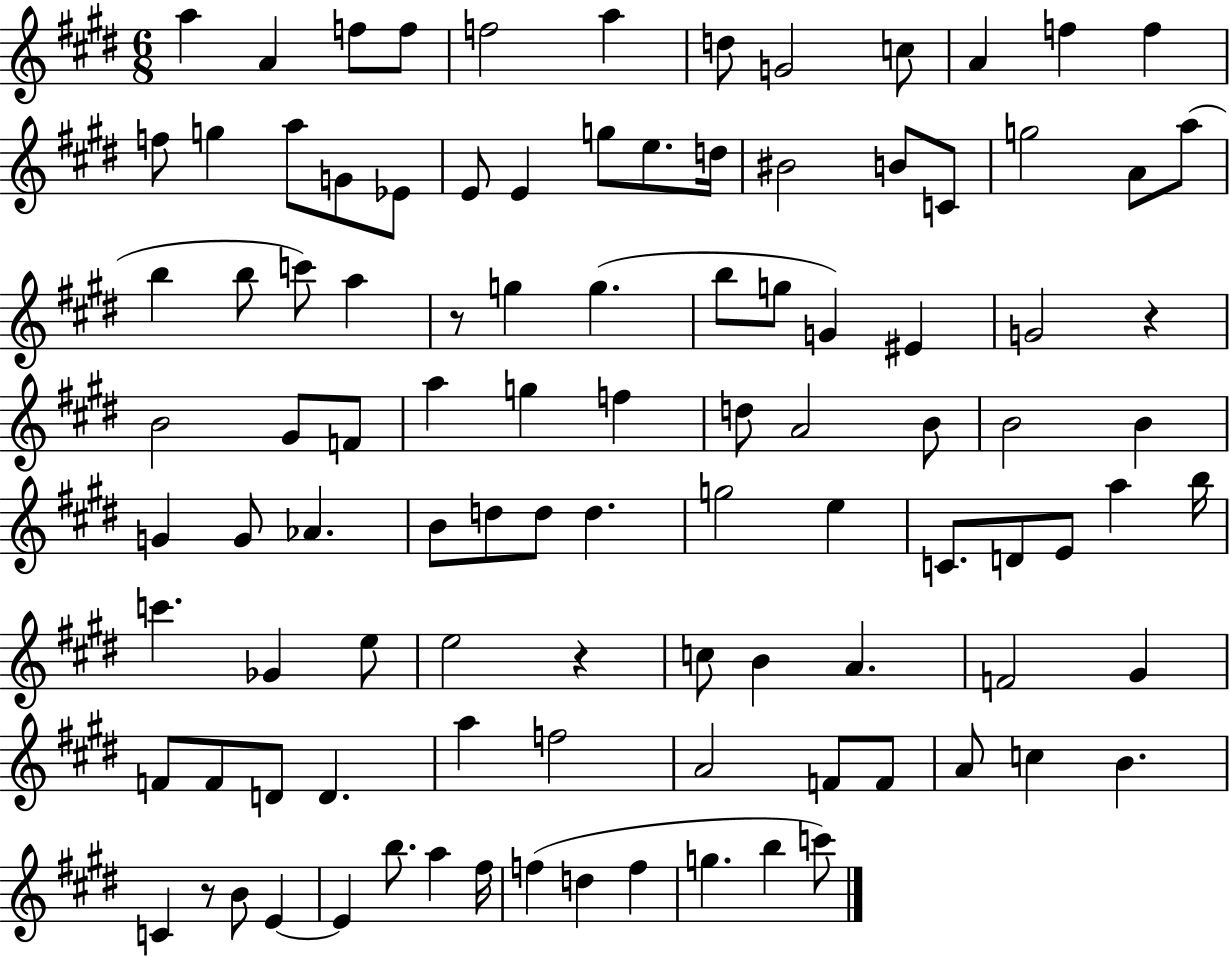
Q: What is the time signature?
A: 6/8